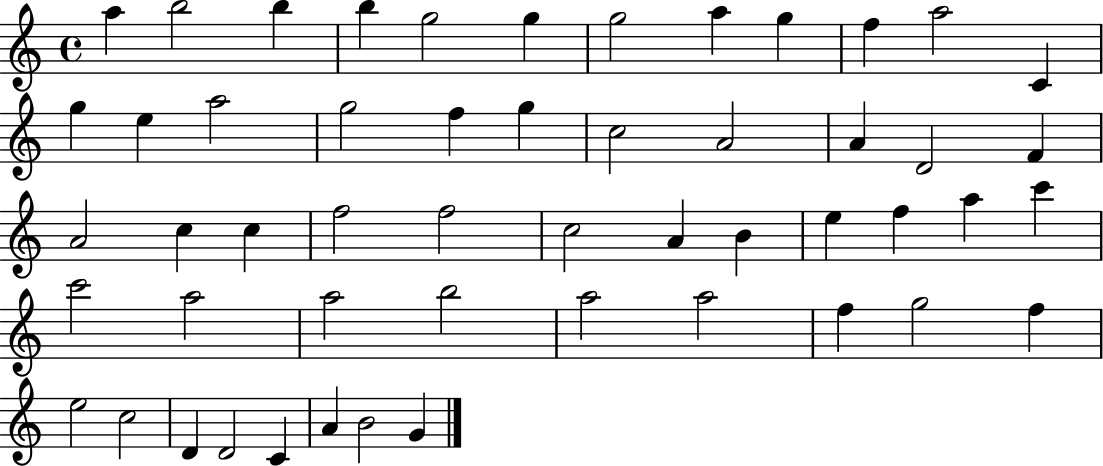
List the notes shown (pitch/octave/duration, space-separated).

A5/q B5/h B5/q B5/q G5/h G5/q G5/h A5/q G5/q F5/q A5/h C4/q G5/q E5/q A5/h G5/h F5/q G5/q C5/h A4/h A4/q D4/h F4/q A4/h C5/q C5/q F5/h F5/h C5/h A4/q B4/q E5/q F5/q A5/q C6/q C6/h A5/h A5/h B5/h A5/h A5/h F5/q G5/h F5/q E5/h C5/h D4/q D4/h C4/q A4/q B4/h G4/q